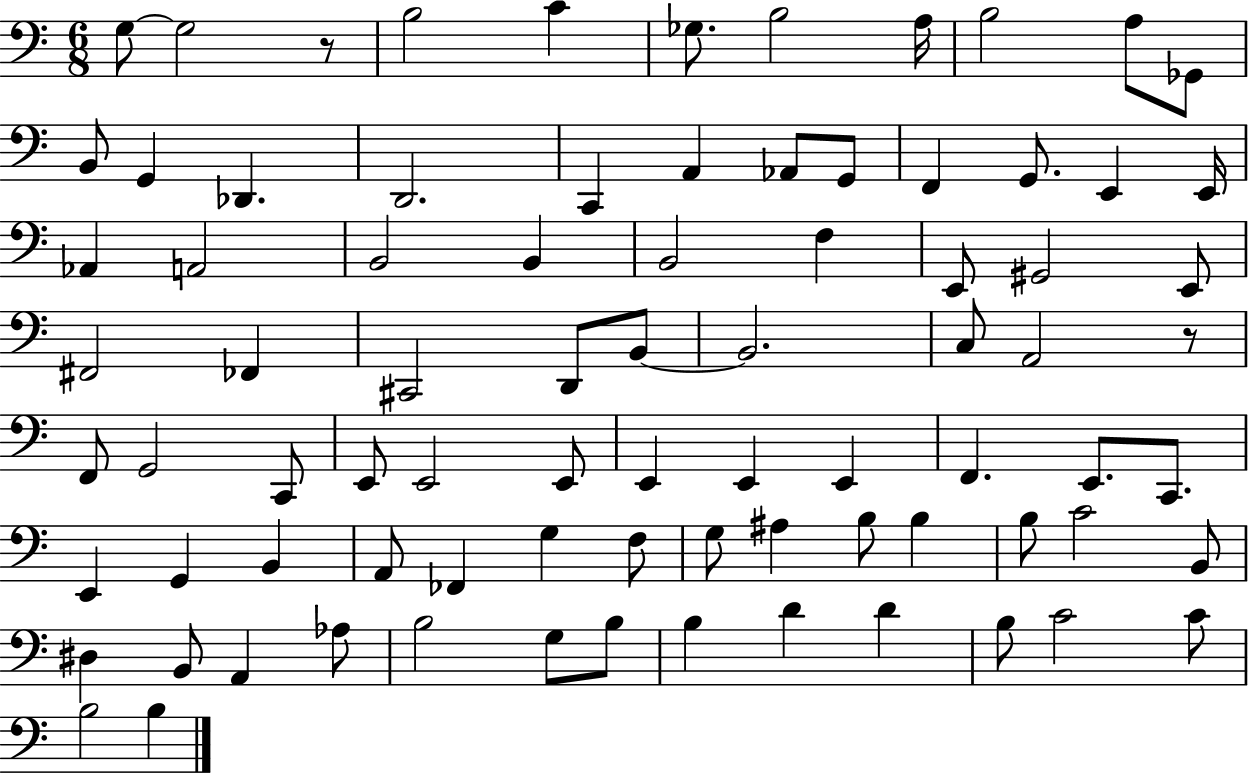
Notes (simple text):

G3/e G3/h R/e B3/h C4/q Gb3/e. B3/h A3/s B3/h A3/e Gb2/e B2/e G2/q Db2/q. D2/h. C2/q A2/q Ab2/e G2/e F2/q G2/e. E2/q E2/s Ab2/q A2/h B2/h B2/q B2/h F3/q E2/e G#2/h E2/e F#2/h Fb2/q C#2/h D2/e B2/e B2/h. C3/e A2/h R/e F2/e G2/h C2/e E2/e E2/h E2/e E2/q E2/q E2/q F2/q. E2/e. C2/e. E2/q G2/q B2/q A2/e Fb2/q G3/q F3/e G3/e A#3/q B3/e B3/q B3/e C4/h B2/e D#3/q B2/e A2/q Ab3/e B3/h G3/e B3/e B3/q D4/q D4/q B3/e C4/h C4/e B3/h B3/q